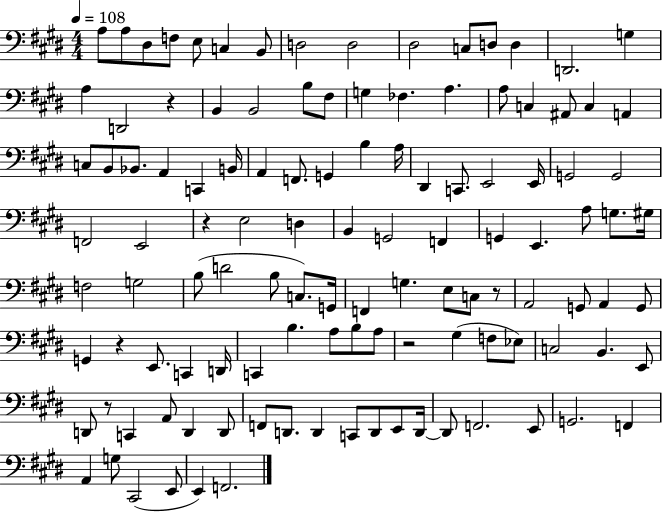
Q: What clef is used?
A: bass